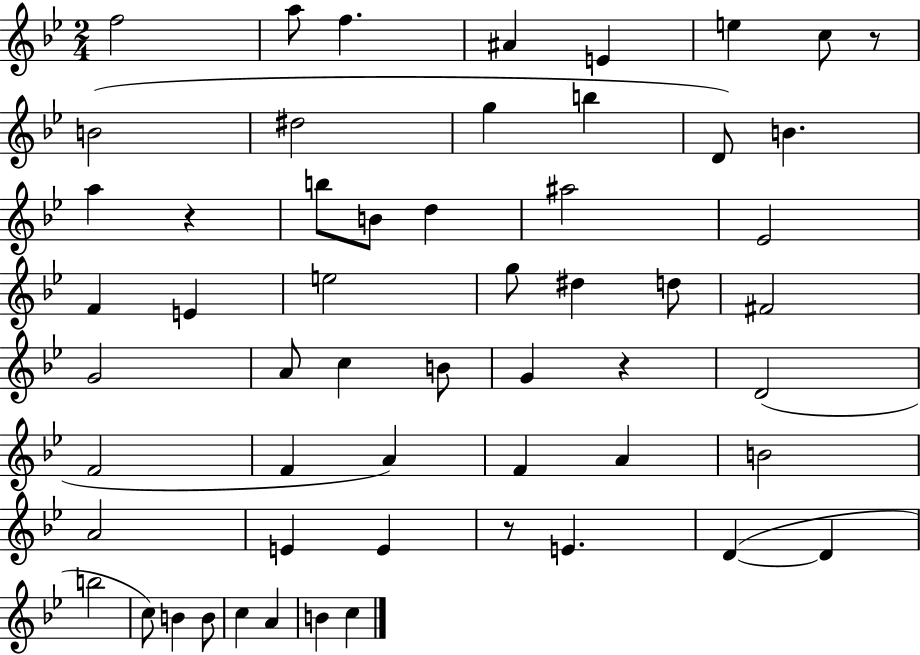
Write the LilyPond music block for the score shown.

{
  \clef treble
  \numericTimeSignature
  \time 2/4
  \key bes \major
  f''2 | a''8 f''4. | ais'4 e'4 | e''4 c''8 r8 | \break b'2( | dis''2 | g''4 b''4 | d'8) b'4. | \break a''4 r4 | b''8 b'8 d''4 | ais''2 | ees'2 | \break f'4 e'4 | e''2 | g''8 dis''4 d''8 | fis'2 | \break g'2 | a'8 c''4 b'8 | g'4 r4 | d'2( | \break f'2 | f'4 a'4) | f'4 a'4 | b'2 | \break a'2 | e'4 e'4 | r8 e'4. | d'4~( d'4 | \break b''2 | c''8) b'4 b'8 | c''4 a'4 | b'4 c''4 | \break \bar "|."
}